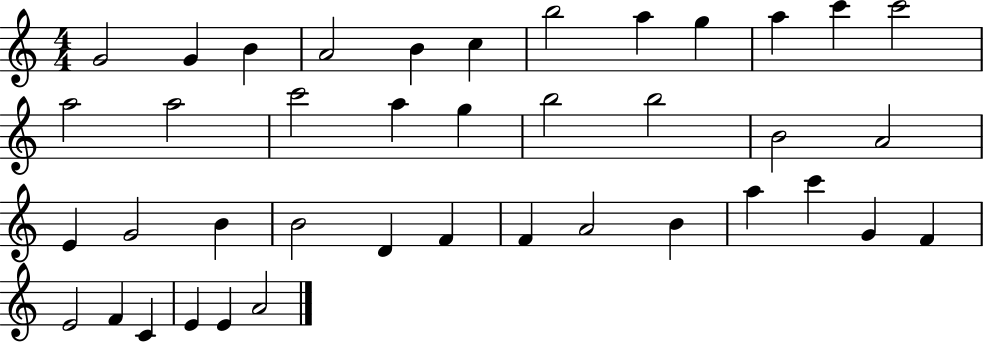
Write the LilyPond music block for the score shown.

{
  \clef treble
  \numericTimeSignature
  \time 4/4
  \key c \major
  g'2 g'4 b'4 | a'2 b'4 c''4 | b''2 a''4 g''4 | a''4 c'''4 c'''2 | \break a''2 a''2 | c'''2 a''4 g''4 | b''2 b''2 | b'2 a'2 | \break e'4 g'2 b'4 | b'2 d'4 f'4 | f'4 a'2 b'4 | a''4 c'''4 g'4 f'4 | \break e'2 f'4 c'4 | e'4 e'4 a'2 | \bar "|."
}